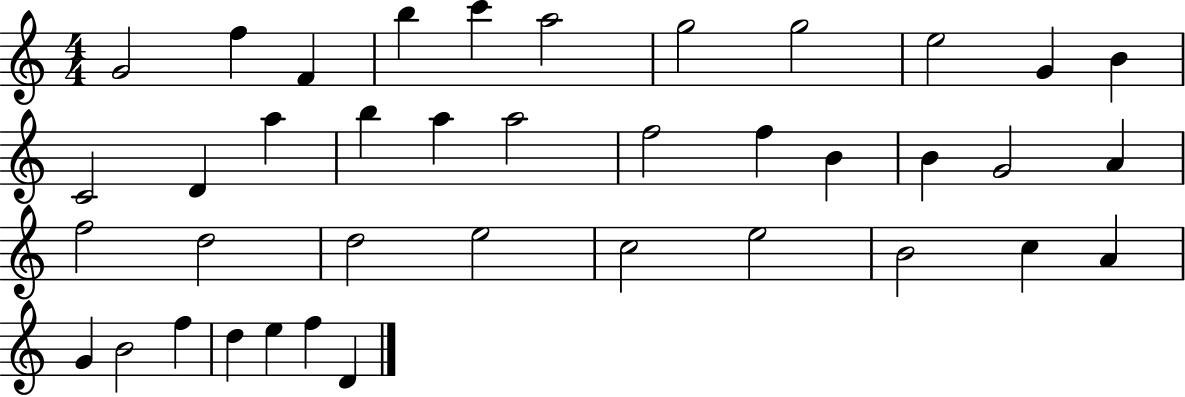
X:1
T:
M:4/4
L:1/8
K:C
G4 f2 F2 | b2 c'2 a4 | g4 g4 | e4 G2 B2 |
C4 D2 a2 | b2 a2 a4 | f4 f2 B2 | B2 G4 A2 |
f4 d4 | d4 e4 | c4 e4 | B4 c2 A2 |
G2 B4 f2 | d2 e2 f2 D2 |]